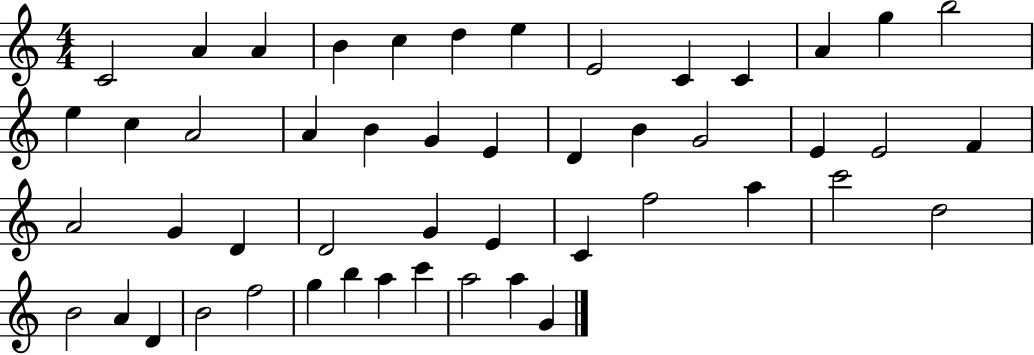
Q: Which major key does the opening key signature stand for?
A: C major